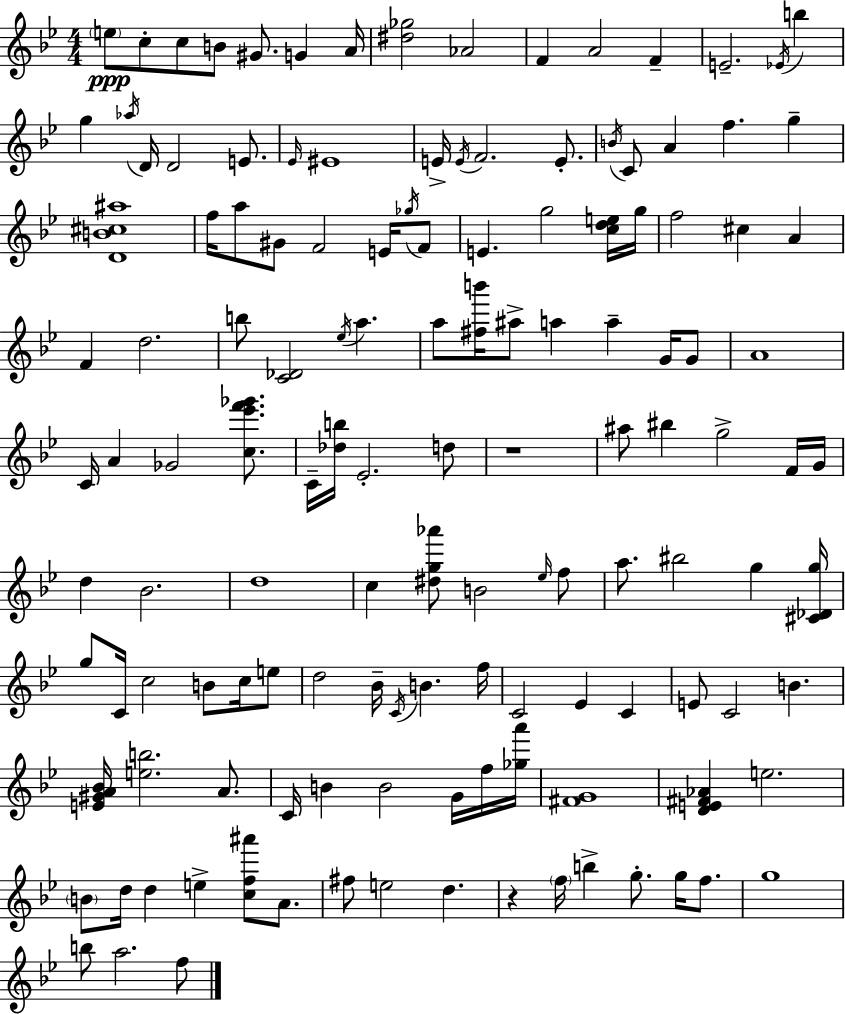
X:1
T:
M:4/4
L:1/8
K:Gm
!ppp!=e .c c =B ^G3/2 =G2 A/2 | [^d_g]4 _A4 | F2 A4 !tenuto!F2 | !tenuto!=E6 {/_E/2} =b2 |
g2 {/_a/2} D/2 D4 =E3/2 | {E/2} ^E8 | !accent!=E/2 {/=E/2} F6 .=E3/2 | {/=B/2} C A2 f3 !tenuto!g2 |
[D=B^c^a]8 | f/2 a ^G F4 =E/2 {/_g/2} F | =E3 g4 [cd=e]/2 g/2 | f4 ^c2 A2 |
F2 d6 | =b [C_D]4 {/e/2} a3 | a [^f=b']/2 !accent!^a =a2 !tenuto!=a2 G/2 G | A8 |
C/2 A2 _G4 [ce'f'_g']3/2 | !tenuto!C/2 [_d=b]/2 .E6 =d | z8 | ^a ^b2 !accent!g4 F/2 G/2 |
d2 B6 | d8 | c2 [^dg_a'] =B4 {e/2} f | a3/2 ^b4 g2 [^C_Dg]/2 |
g C/2 c4 =B c/2 =e | d4 !tenuto!B/2 {/C/2} =B3 f/2 | C4 E2 C2 | =E C4 =B3 |
[=E^GAB]/2 [=e=b]6 A3/2 | C/2 =B2 =B4 G/2 f/2 [_ga']/2 | [^FG]8 | [D=E^F_A]2 =e6 |
=B d/2 d2 !accent!=e2 [cf^a'] =A3/2 | ^f =e4 d3 | z2 f/2 !accent!=b2 .g3/2 g/2 f3/2 | g8 |
=b a6 f |]